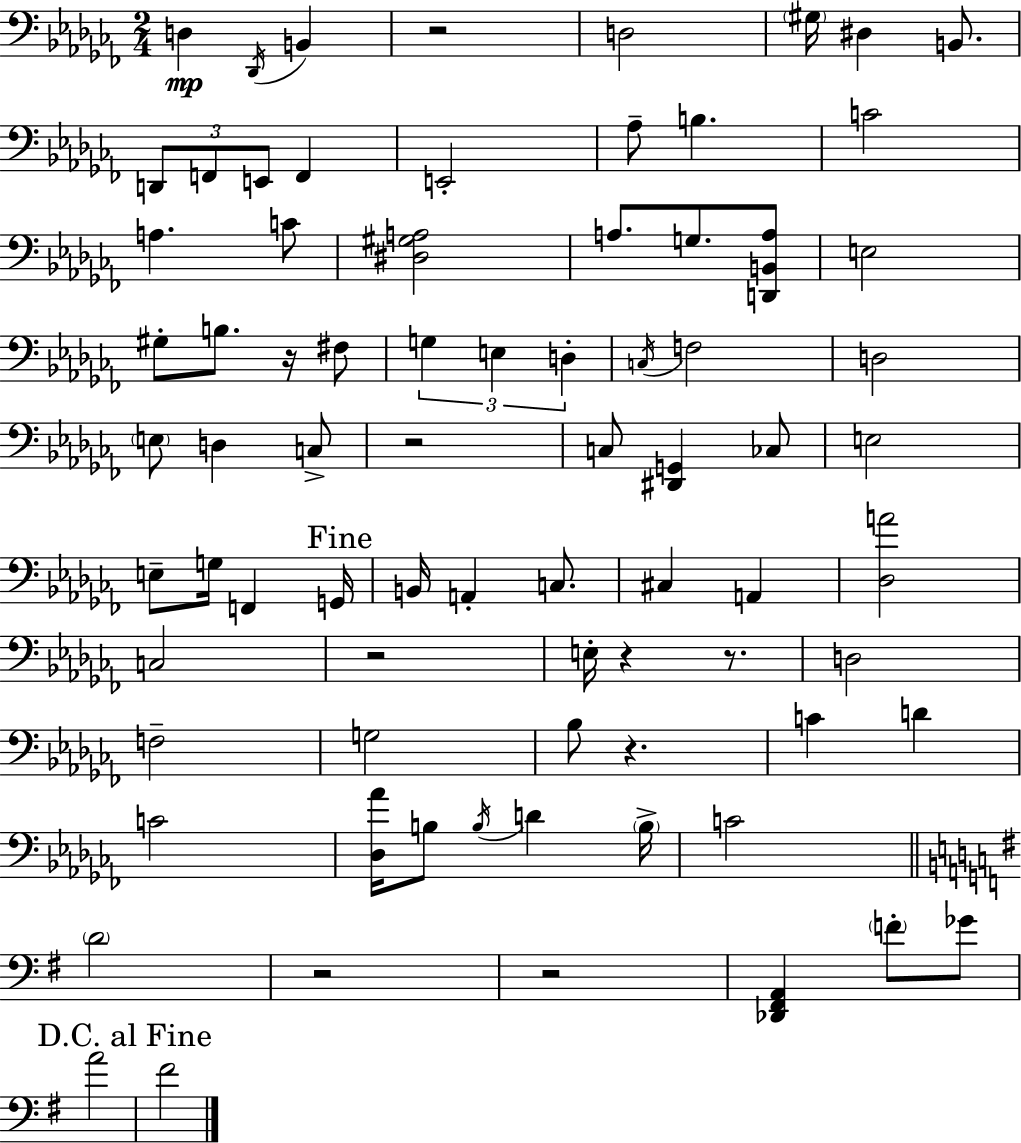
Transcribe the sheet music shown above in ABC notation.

X:1
T:
M:2/4
L:1/8
K:Abm clef=bass
!mp!=D,2 {/_D,,/2} =B,,2 | z4 | =D,4 | ^G,/2 ^D,2 =B,,3/2 |
(3=D,, =F,, =E,, =F,,2 | .=E,,4 | !tenuto!A, =B,3 | =C4 |
=A,3 =C | [^D,^G,=A,]4 | =A,3/2 =G,3/2 [=D,,=B,,=A,] | =E,4 |
.^G, =B,3/2 z/2 ^F, | (3=G,2 =E,2 .=D,2 | {/=C,/2} =F,4 | =D,4 |
=E, =D,2 !accent!=C, | z4 | =C, [^D,,=G,,]2 _C, | =E,4 |
!tenuto!=E, =G,/2 =F,,2 =G,,/2 "^Fine"| =B,,/2 .=A,,2 =C,3/2 | ^C,2 =A,,2 | [D,=A]4 |
=C,4 | z4 | .=E,/2 z2 z3/2 | =D,4 |
!tenuto!=F,4 | =G,4 | B, z3 | =C2 =D2 |
=C4 | [D,A]/2 =B, {/=B,/2} =D2 !accent!=B,/2 | =C4 ||
K:G clef=bass
D4 | z4 | z4 | [_D,,F,,A,,]2 .=F _G |
A4 | F4 "^D.C. al Fine"|]